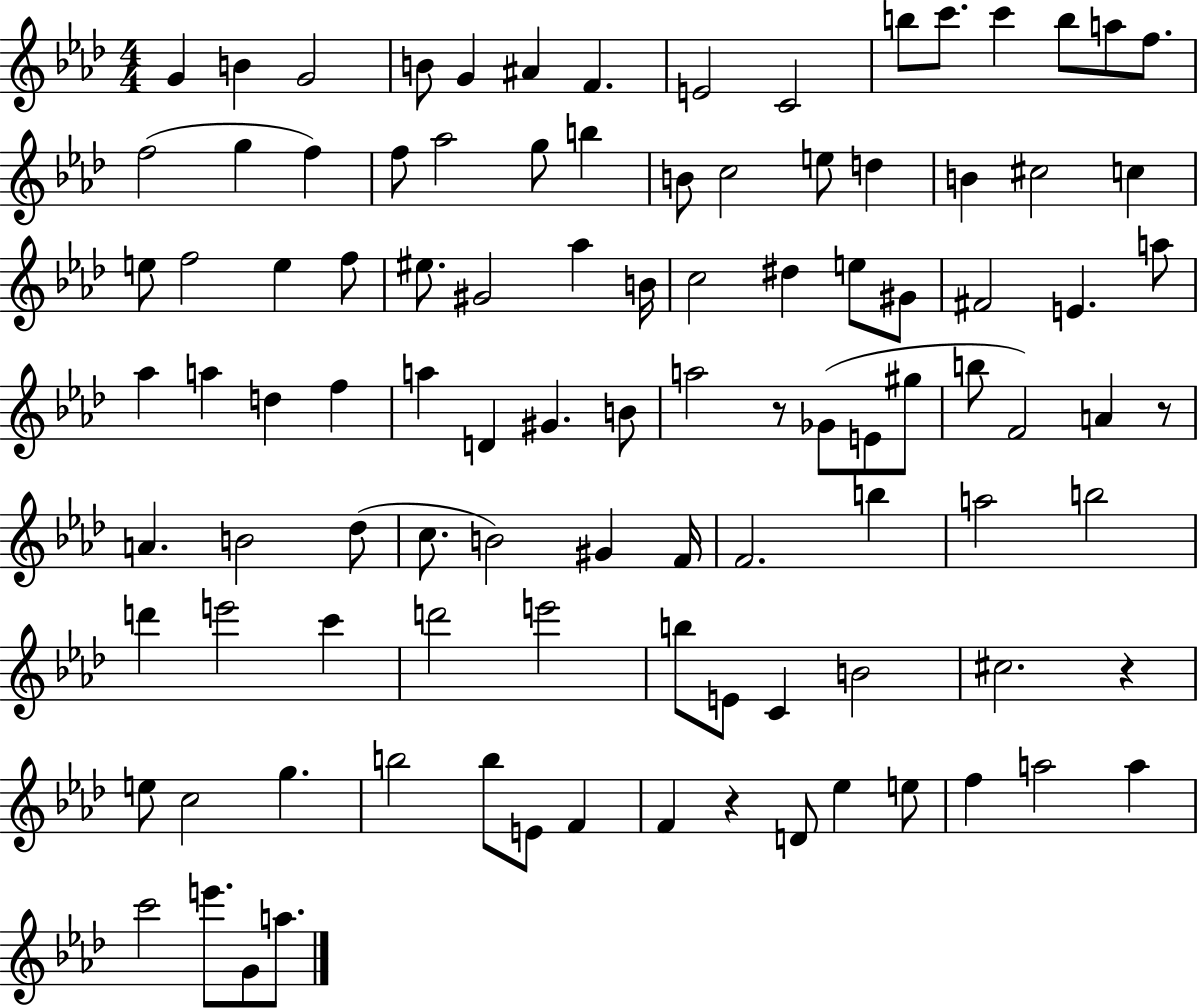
G4/q B4/q G4/h B4/e G4/q A#4/q F4/q. E4/h C4/h B5/e C6/e. C6/q B5/e A5/e F5/e. F5/h G5/q F5/q F5/e Ab5/h G5/e B5/q B4/e C5/h E5/e D5/q B4/q C#5/h C5/q E5/e F5/h E5/q F5/e E#5/e. G#4/h Ab5/q B4/s C5/h D#5/q E5/e G#4/e F#4/h E4/q. A5/e Ab5/q A5/q D5/q F5/q A5/q D4/q G#4/q. B4/e A5/h R/e Gb4/e E4/e G#5/e B5/e F4/h A4/q R/e A4/q. B4/h Db5/e C5/e. B4/h G#4/q F4/s F4/h. B5/q A5/h B5/h D6/q E6/h C6/q D6/h E6/h B5/e E4/e C4/q B4/h C#5/h. R/q E5/e C5/h G5/q. B5/h B5/e E4/e F4/q F4/q R/q D4/e Eb5/q E5/e F5/q A5/h A5/q C6/h E6/e. G4/e A5/e.